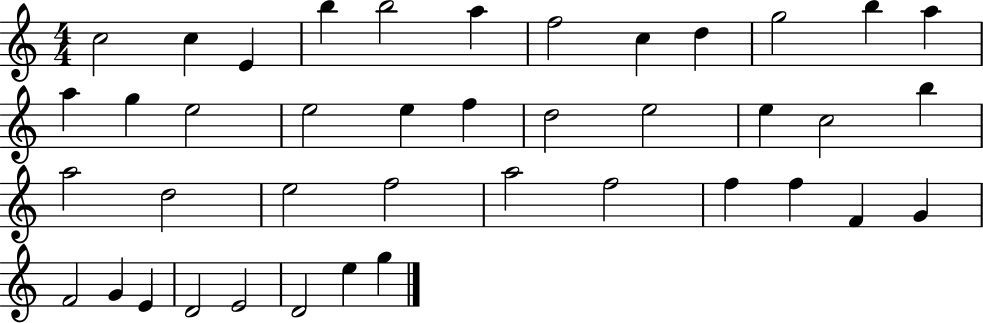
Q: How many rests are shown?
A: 0